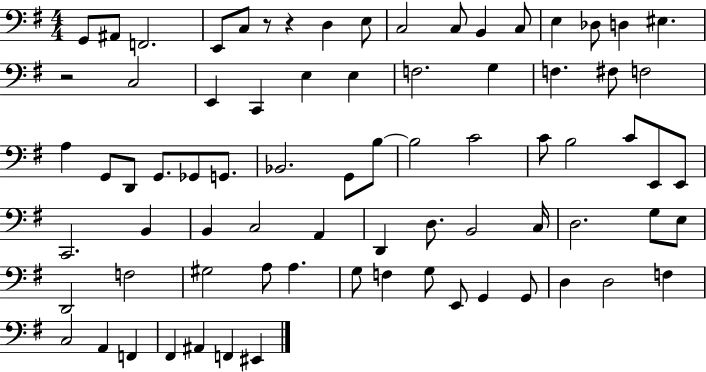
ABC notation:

X:1
T:
M:4/4
L:1/8
K:G clef=bass
G,, ^A,, =F,,6 | E,, C, z z2 D,2 E, | C,4 C, B,,2 C, | E,2 _D, =D,2 ^E,3 |
z4 C,4 | E,,2 C,,2 E,2 E,2 | =F,6 G,2 | =F,3 ^F, =F,4 |
A,2 G,, D,, G,,3/2 _G,, =G,,3/2 | _B,,6 G,, =B,- | B,4 C4 | C B,4 C E,, E,, |
C,,6 B,,2 | B,,2 C,4 A,,2 | D,,2 D,3/2 B,,4 C,/2 | D,6 G, E, |
D,,4 =F,4 | ^G,4 A, A,3 | G, =F,2 G, E,, G,,2 G,, | D,2 D,4 =F,2 |
C,4 A,,2 =F,,2 | F,,2 ^A,,2 =F,,2 ^E,,2 |]